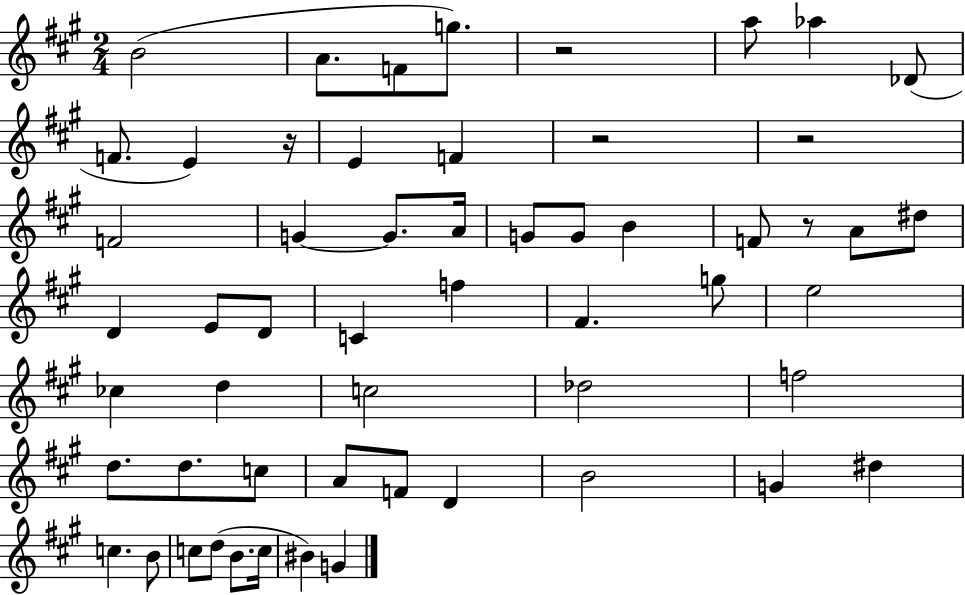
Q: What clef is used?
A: treble